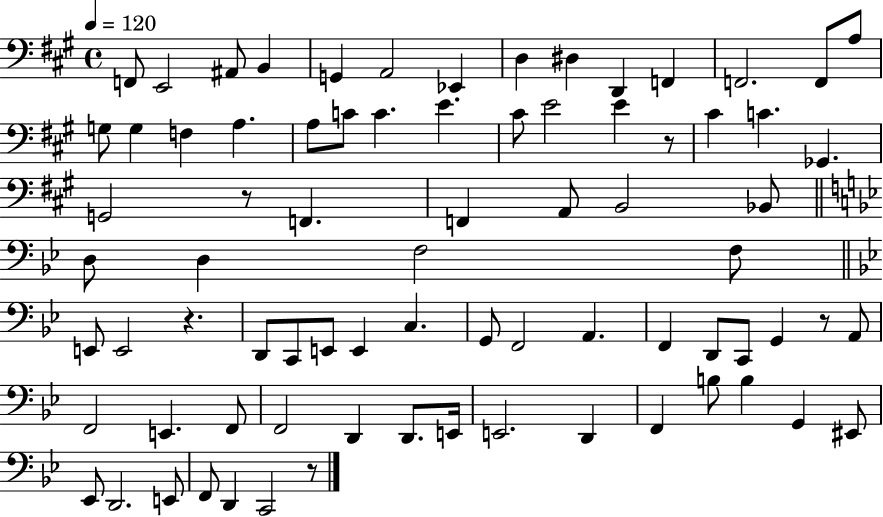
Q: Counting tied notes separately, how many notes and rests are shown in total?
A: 78